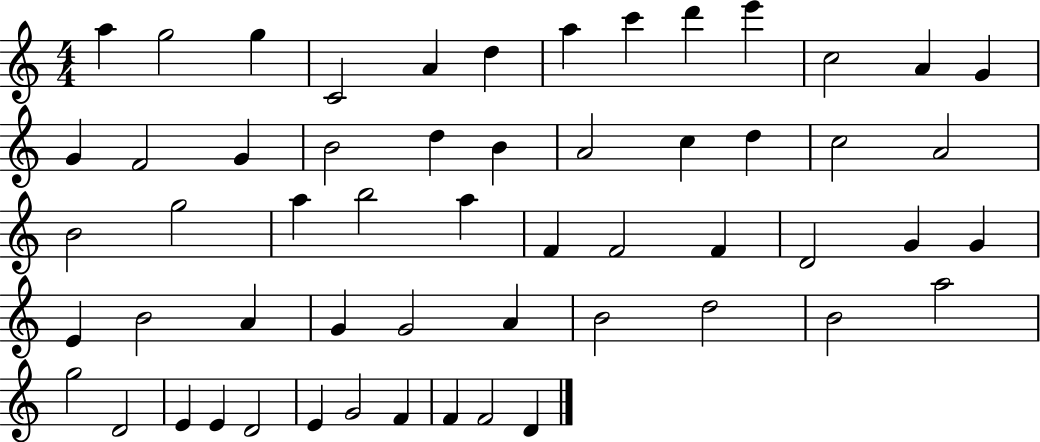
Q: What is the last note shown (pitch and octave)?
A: D4